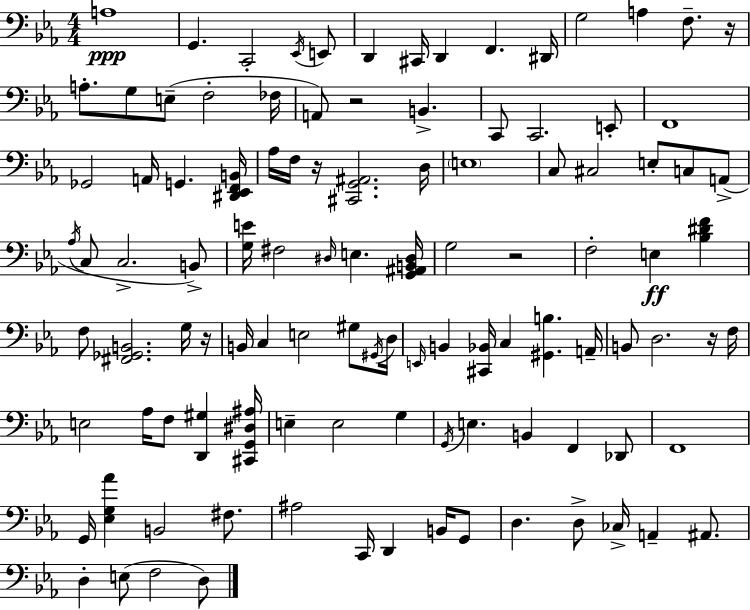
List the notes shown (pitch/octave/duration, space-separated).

A3/w G2/q. C2/h {Eb2/s} E2/e D2/q C#2/s D2/q F2/q. D#2/s G3/h A3/q F3/e. R/s A3/e. G3/e E3/e F3/h Fb3/s A2/e R/h B2/q. C2/e C2/h. E2/e F2/w Gb2/h A2/s G2/q. [D#2,Eb2,F2,B2]/s Ab3/s F3/s R/s [C#2,G2,A#2]/h. D3/s E3/w C3/e C#3/h E3/e C3/e A2/e {Ab3/s} C3/e C3/h. B2/e [G3,E4]/s F#3/h {D#3/s} E3/q. [G2,A#2,B2,D#3]/s G3/h R/h F3/h E3/q [Bb3,D#4,F4]/q F3/e [F#2,Gb2,B2]/h. G3/s R/s B2/s C3/q E3/h G#3/e {G#2/s} D3/s {E2/s} B2/q [C#2,Bb2]/s C3/q [G#2,B3]/q. A2/s B2/e D3/h. R/s F3/s E3/h Ab3/s F3/e [D2,G#3]/q [C#2,G2,D#3,A#3]/s E3/q E3/h G3/q {G2/s} E3/q. B2/q F2/q Db2/e F2/w G2/s [Eb3,G3,Ab4]/q B2/h F#3/e. A#3/h C2/s D2/q B2/s G2/e D3/q. D3/e Cb3/s A2/q A#2/e. D3/q E3/e F3/h D3/e